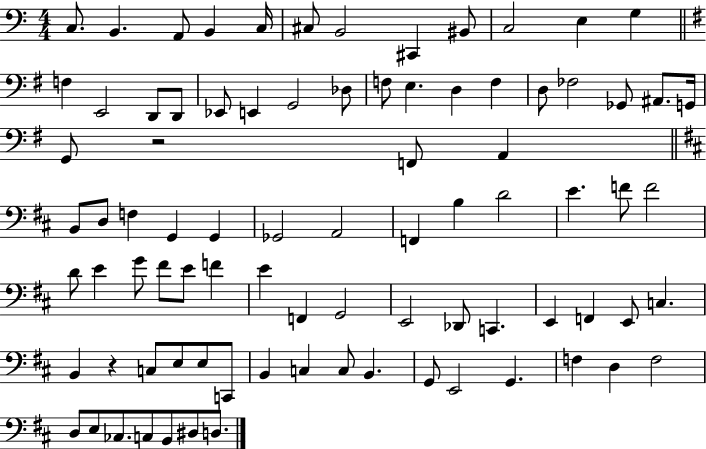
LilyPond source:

{
  \clef bass
  \numericTimeSignature
  \time 4/4
  \key c \major
  c8. b,4. a,8 b,4 c16 | cis8 b,2 cis,4 bis,8 | c2 e4 g4 | \bar "||" \break \key g \major f4 e,2 d,8 d,8 | ees,8 e,4 g,2 des8 | f8 e4. d4 f4 | d8 fes2 ges,8 ais,8. g,16 | \break g,8 r2 f,8 a,4 | \bar "||" \break \key d \major b,8 d8 f4 g,4 g,4 | ges,2 a,2 | f,4 b4 d'2 | e'4. f'8 f'2 | \break d'8 e'4 g'8 fis'8 e'8 f'4 | e'4 f,4 g,2 | e,2 des,8 c,4. | e,4 f,4 e,8 c4. | \break b,4 r4 c8 e8 e8 c,8 | b,4 c4 c8 b,4. | g,8 e,2 g,4. | f4 d4 f2 | \break d8 e8 ces8. c8 b,8 dis8 d8. | \bar "|."
}